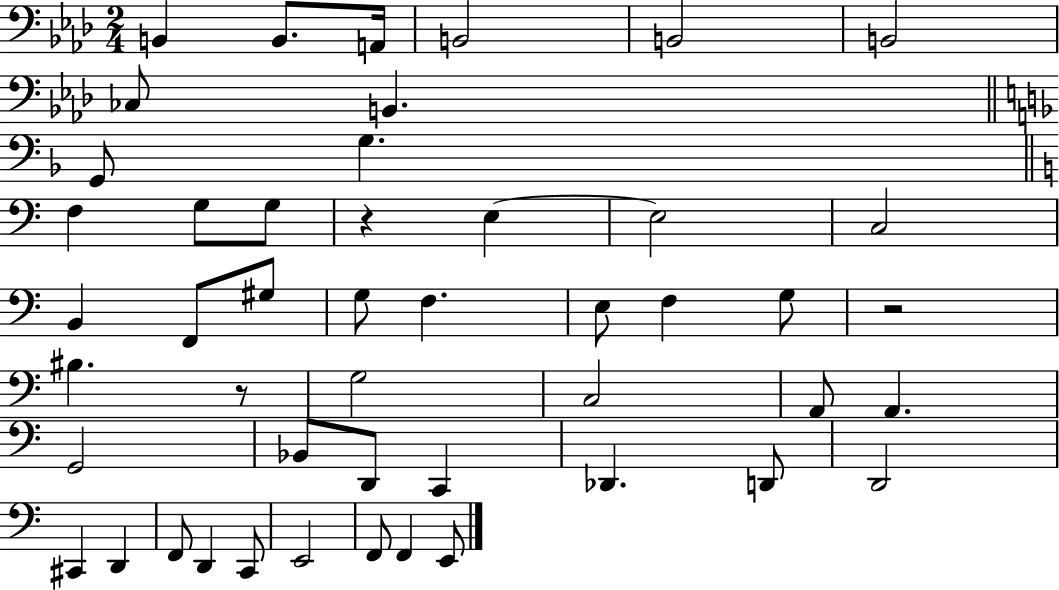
X:1
T:
M:2/4
L:1/8
K:Ab clef=bass
=B,,2 =B,,3/2 =A,,/2 | =B,,4 | =B,,4 | =B,,4 |
_C, =B,,3 ||
K:F clef=bass
G,, G,3 ||
K:C clef=bass
F,2 G, G, | z2 E,2- | E,4 | C,4 |
B,,2 F,, ^G, | G, F,3 | E, F,2 G, | z4 |
^B,3 z | G,4 | C,4 | A,, A,,3 |
G,,4 | _B,, D,, C,,2 | _D,,3 =D,, | D,,4 |
^C,,2 D,,2 | F,, D,,2 C,, | E,,4 | F,, F,,2 E,, |]